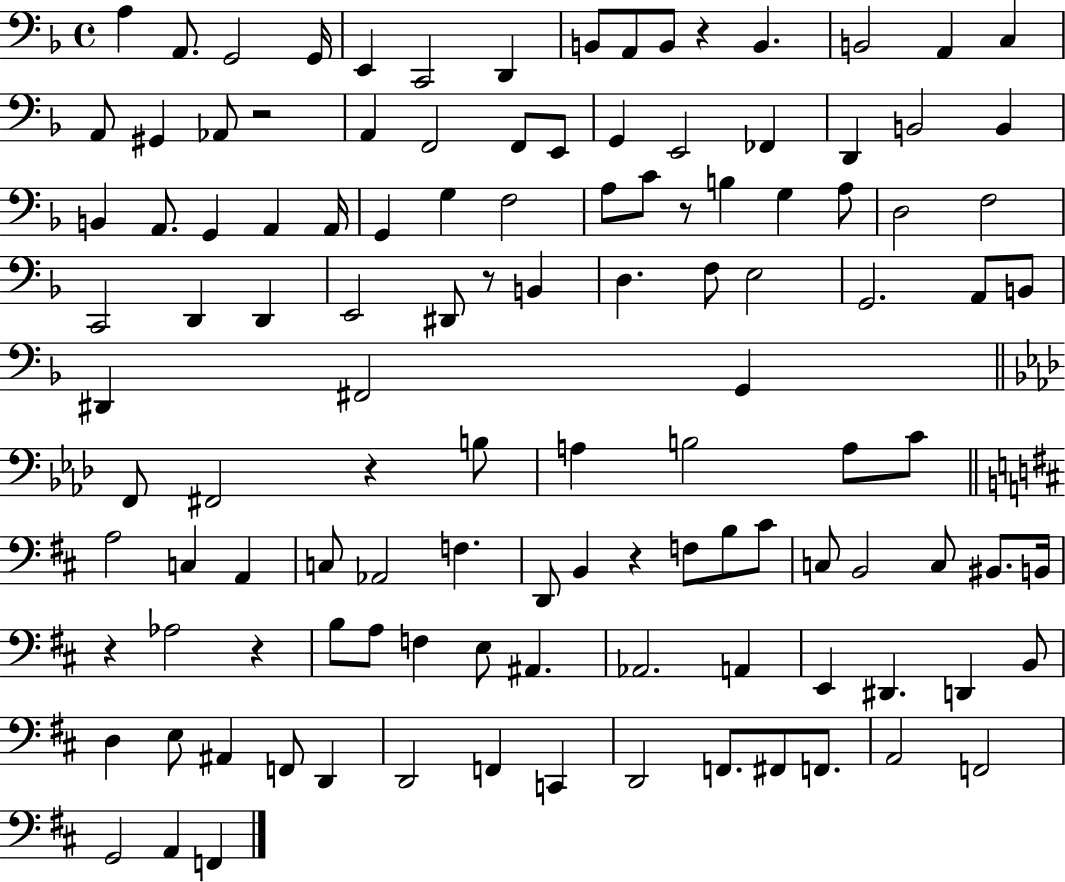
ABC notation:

X:1
T:
M:C
L:1/8
K:F clef=bass
A,2 A,,3/2 G,,4 G,,/2 | E,,2 C,,4 D,,2 | =B,, A,, =B,, z2 =B,,3 | =B,,4 A,,2 C,2 |
A,, ^G,,2 _A,, z4 | A,,2 F,,4 F,, E,, | G,,2 E,,4 _F,,2 | D,,2 =B,,4 =B,,2 |
=B,,2 A,,3/2 G,,2 A,,2 A,,/2 | G,,2 G,2 F,4 | A, C z =B,2 G,2 A, | D,4 F,4 |
C,,4 D,,2 D,,2 | E,,4 ^D,, z =B,,2 | D,3 F, E,4 | G,,6 A,, =B,, |
^D,,2 ^F,,4 G,,2 ||
K:Fm clef=bass
F,, ^F,,4 z2 =B, | =A,2 =B,4 =A, C ||
K:Bm clef=bass
A,4 =C,2 A,,2 | =C, _A,,4 =F,3 | D,, B,,2 z2 =F, B, C | =C, B,,4 =C, ^B,,3/2 =B,,/2 |
z2 _A,4 z2 | B, A, =F,2 E, ^A,,3 | _A,,6 =A,,2 | E,,2 ^D,,3 =D,,2 B,, |
D,2 E, ^A,,2 =F,, D,,2 | D,,4 =F,,2 =C,,2 | D,,4 =F,,3/2 ^F,, =F,,3/2 | A,,4 =F,,4 |
G,,4 A,,2 =F,,2 |]